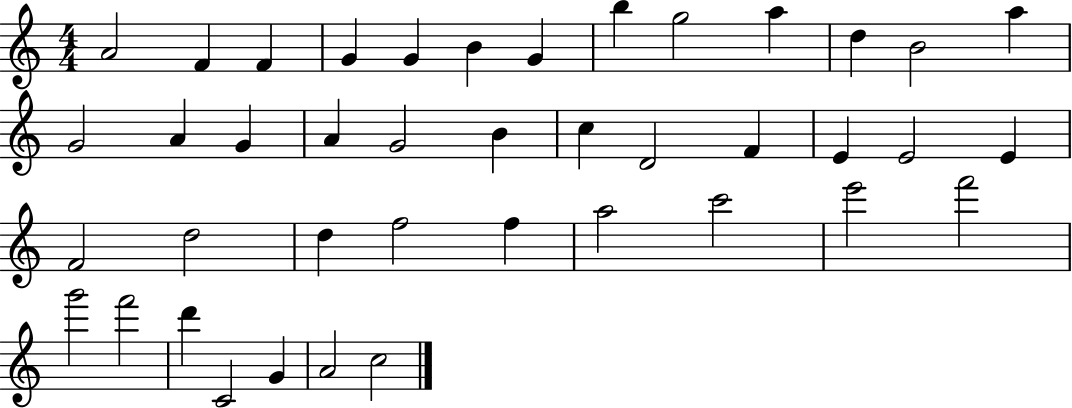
A4/h F4/q F4/q G4/q G4/q B4/q G4/q B5/q G5/h A5/q D5/q B4/h A5/q G4/h A4/q G4/q A4/q G4/h B4/q C5/q D4/h F4/q E4/q E4/h E4/q F4/h D5/h D5/q F5/h F5/q A5/h C6/h E6/h F6/h G6/h F6/h D6/q C4/h G4/q A4/h C5/h